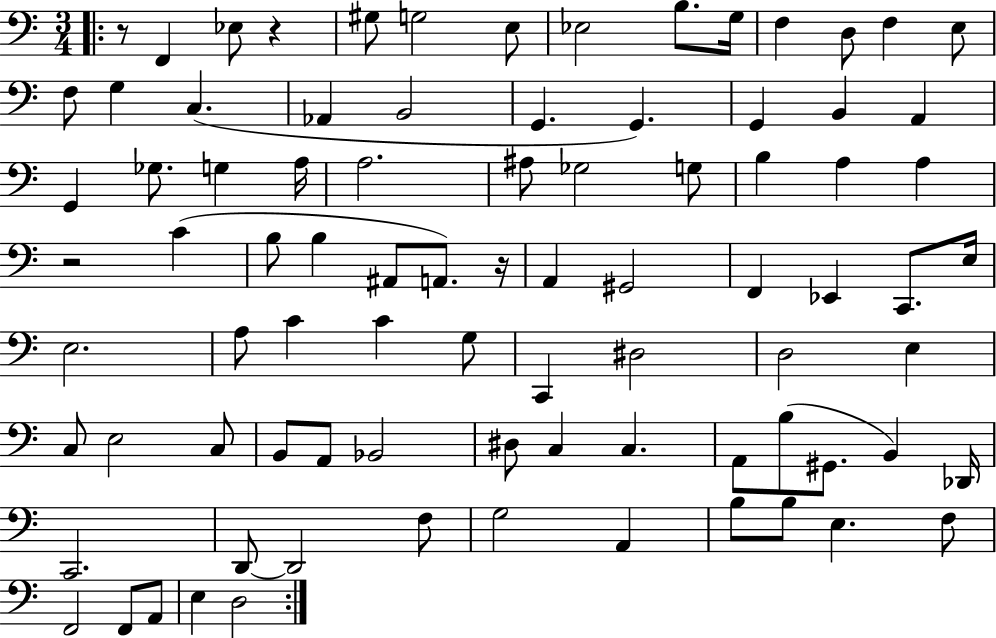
X:1
T:
M:3/4
L:1/8
K:C clef=bass
|: z F,,2 _E, z2 | ^G, =G,4 E, | _E,4 B,3/2 G,/2 | F,2 D, F,2 E, |
F, G,2 (C,3 | _A,,2 B,,4 | G,,3 G,,3) | G,,2 B,,2 A,,2 |
G,,2 _G,3/2 =G,2 A,/2 | A,6 | ^A, _G,4 =G, | B,2 A,2 A,2 |
z4 (C2 | B, B,2 ^A,, =A,,3/2) z/2 | A,,2 ^G,,4 | F,,2 _E,,2 C,,3/2 =E,/2 |
E,6 | A, C2 C2 G, | C,,2 ^D,4 | D,4 E,2 |
C, E,4 C, | B,, A,, _B,,4 | ^D, C,2 C,3 | A,, (B, ^G,,3/2 B,,2) _D,,/2 |
C,,6 | D,,- D,,4 F, | G,4 A,,2 | B, B, E,3 F, |
F,,4 F,, A,, | E,2 D,4 :|